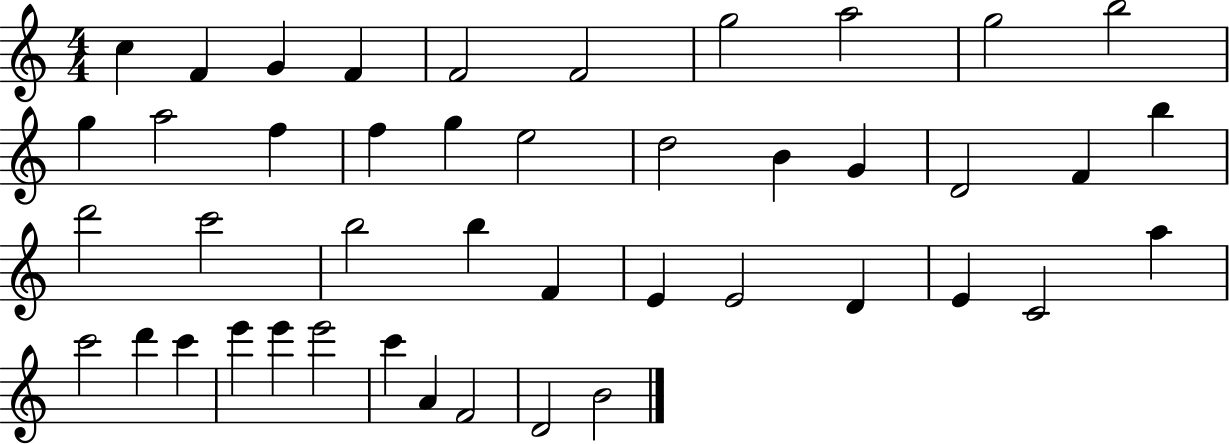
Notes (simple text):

C5/q F4/q G4/q F4/q F4/h F4/h G5/h A5/h G5/h B5/h G5/q A5/h F5/q F5/q G5/q E5/h D5/h B4/q G4/q D4/h F4/q B5/q D6/h C6/h B5/h B5/q F4/q E4/q E4/h D4/q E4/q C4/h A5/q C6/h D6/q C6/q E6/q E6/q E6/h C6/q A4/q F4/h D4/h B4/h